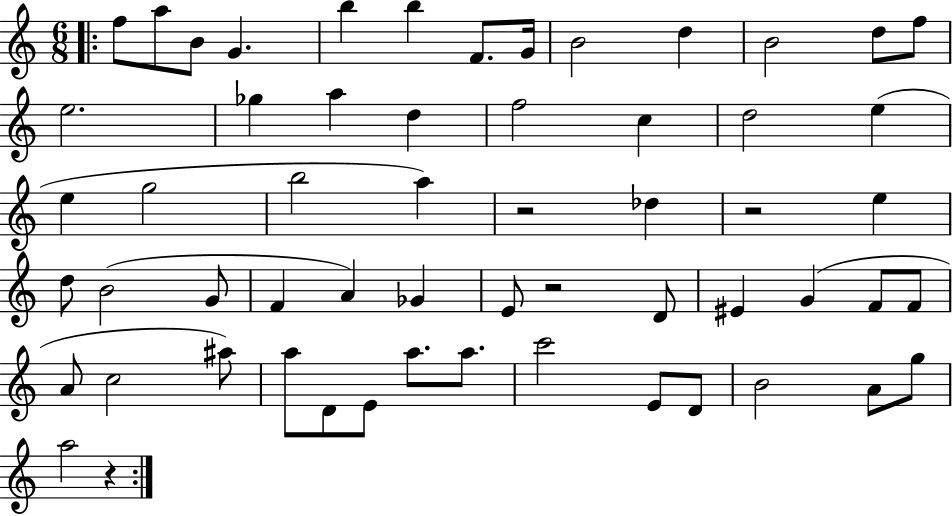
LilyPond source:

{
  \clef treble
  \numericTimeSignature
  \time 6/8
  \key c \major
  \repeat volta 2 { \bar ".|:" f''8 a''8 b'8 g'4. | b''4 b''4 f'8. g'16 | b'2 d''4 | b'2 d''8 f''8 | \break e''2. | ges''4 a''4 d''4 | f''2 c''4 | d''2 e''4( | \break e''4 g''2 | b''2 a''4) | r2 des''4 | r2 e''4 | \break d''8 b'2( g'8 | f'4 a'4) ges'4 | e'8 r2 d'8 | eis'4 g'4( f'8 f'8 | \break a'8 c''2 ais''8) | a''8 d'8 e'8 a''8. a''8. | c'''2 e'8 d'8 | b'2 a'8 g''8 | \break a''2 r4 | }
}